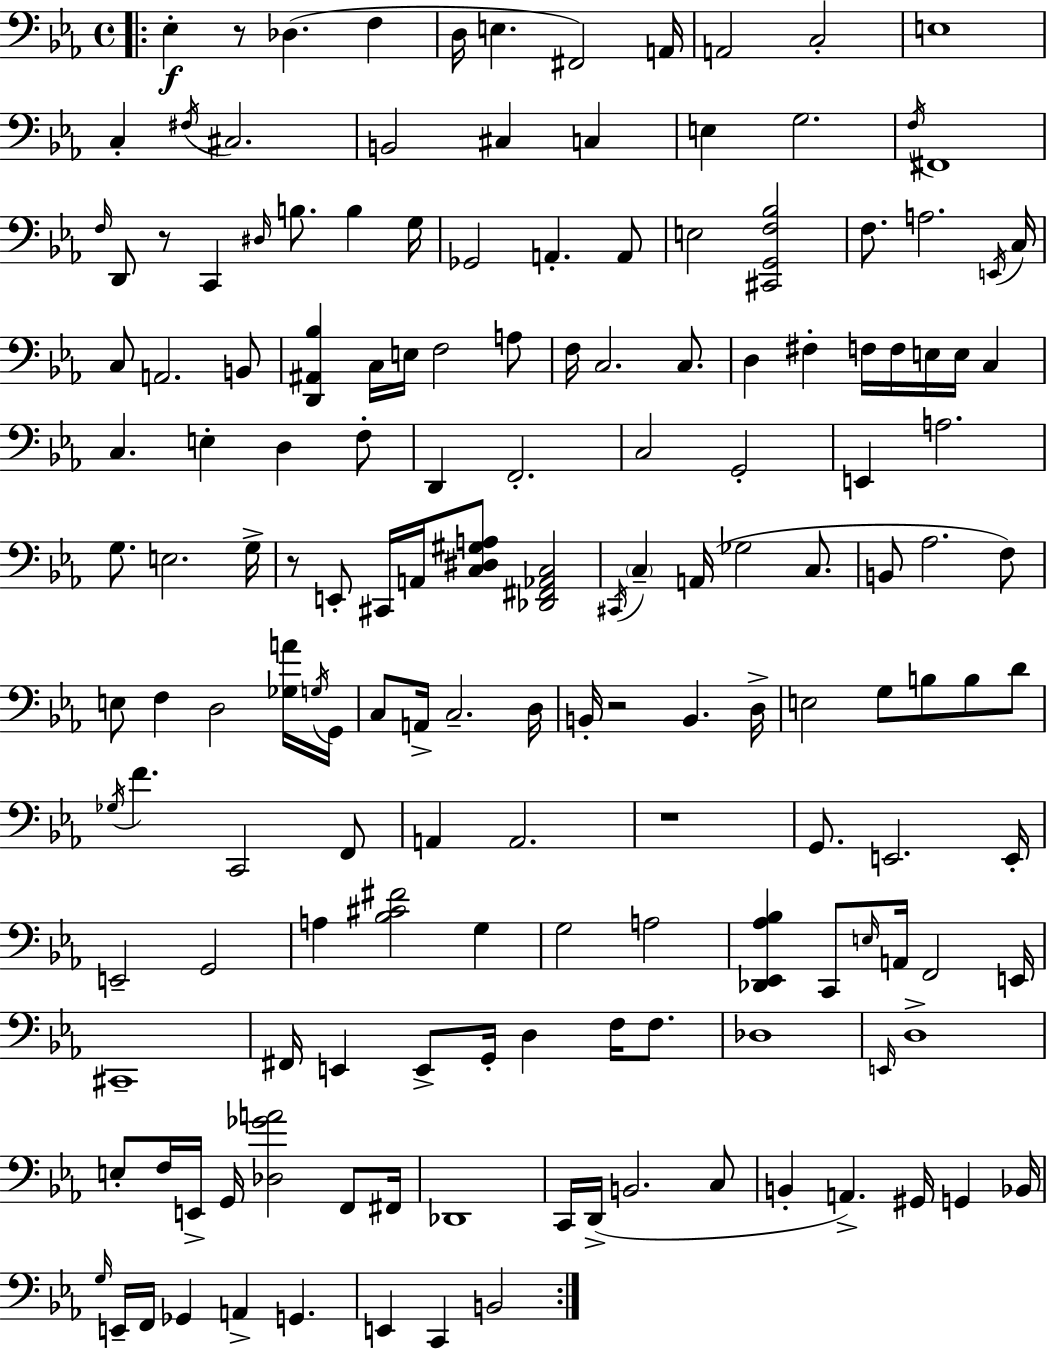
Eb3/q R/e Db3/q. F3/q D3/s E3/q. F#2/h A2/s A2/h C3/h E3/w C3/q {F#3/s} C#3/h. B2/h C#3/q C3/q E3/q G3/h. {F3/s} F#2/w {F3/s} D2/e R/e C2/q {D#3/s} B3/e. B3/q G3/s Gb2/h A2/q. A2/e E3/h [C#2,G2,F3,Bb3]/h F3/e. A3/h. {E2/s} C3/s C3/e A2/h. B2/e [D2,A#2,Bb3]/q C3/s E3/s F3/h A3/e F3/s C3/h. C3/e. D3/q F#3/q F3/s F3/s E3/s E3/s C3/q C3/q. E3/q D3/q F3/e D2/q F2/h. C3/h G2/h E2/q A3/h. G3/e. E3/h. G3/s R/e E2/e C#2/s A2/s [C3,D#3,G#3,A3]/e [Db2,F#2,Ab2,C3]/h {C#2/s} C3/q A2/s Gb3/h C3/e. B2/e Ab3/h. F3/e E3/e F3/q D3/h [Gb3,A4]/s {G3/s} G2/s C3/e A2/s C3/h. D3/s B2/s R/h B2/q. D3/s E3/h G3/e B3/e B3/e D4/e {Gb3/s} F4/q. C2/h F2/e A2/q A2/h. R/w G2/e. E2/h. E2/s E2/h G2/h A3/q [Bb3,C#4,F#4]/h G3/q G3/h A3/h [Db2,Eb2,Ab3,Bb3]/q C2/e {E3/s} A2/s F2/h E2/s C#2/w F#2/s E2/q E2/e G2/s D3/q F3/s F3/e. Db3/w {E2/s} D3/w E3/e F3/s E2/s G2/s [Db3,Gb4,A4]/h F2/e F#2/s Db2/w C2/s D2/s B2/h. C3/e B2/q A2/q. G#2/s G2/q Bb2/s {G3/s} E2/s F2/s Gb2/q A2/q G2/q. E2/q C2/q B2/h